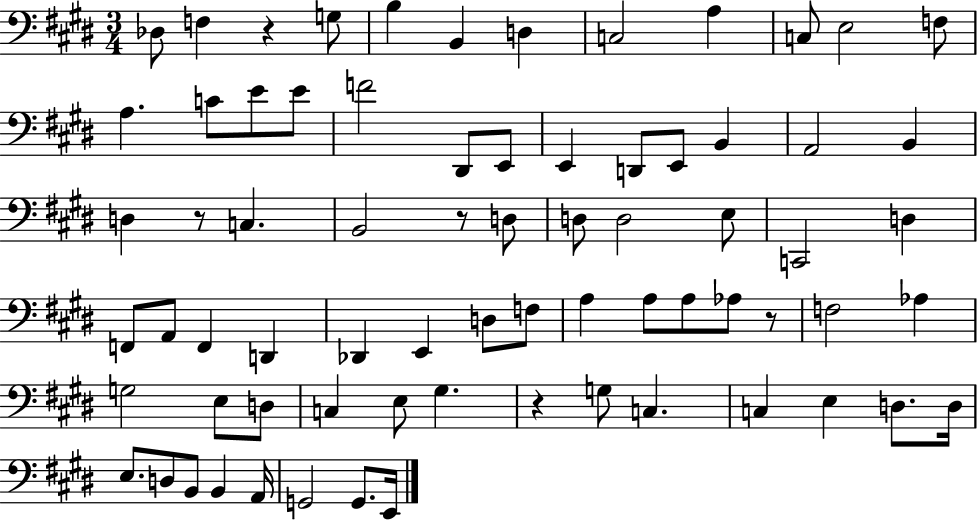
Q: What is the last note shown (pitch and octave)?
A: E2